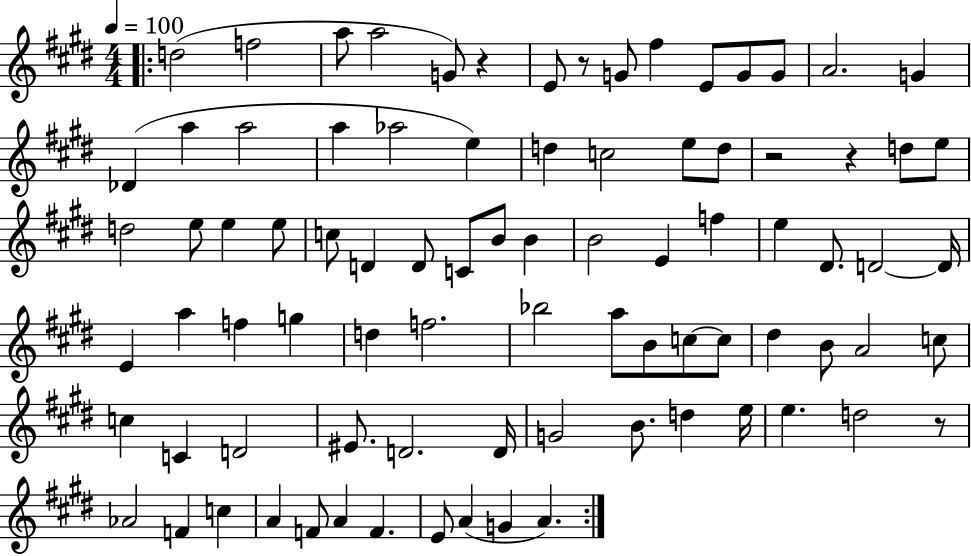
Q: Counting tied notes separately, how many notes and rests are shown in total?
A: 85